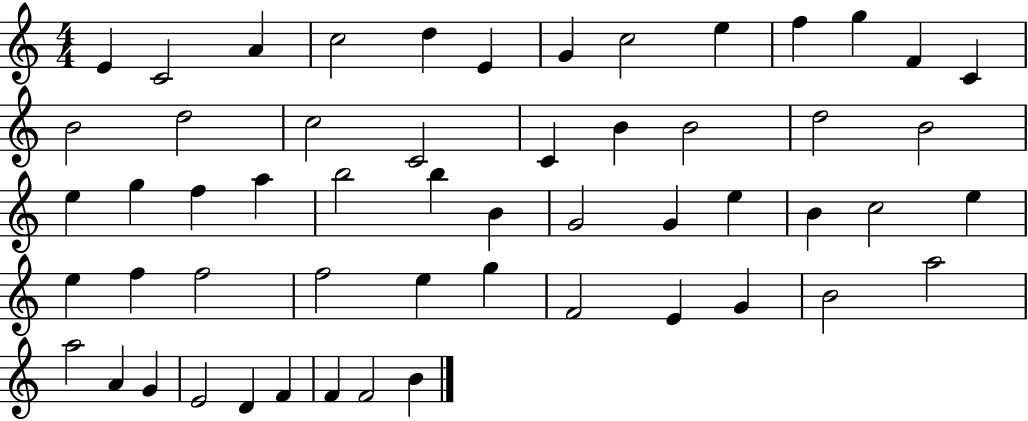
{
  \clef treble
  \numericTimeSignature
  \time 4/4
  \key c \major
  e'4 c'2 a'4 | c''2 d''4 e'4 | g'4 c''2 e''4 | f''4 g''4 f'4 c'4 | \break b'2 d''2 | c''2 c'2 | c'4 b'4 b'2 | d''2 b'2 | \break e''4 g''4 f''4 a''4 | b''2 b''4 b'4 | g'2 g'4 e''4 | b'4 c''2 e''4 | \break e''4 f''4 f''2 | f''2 e''4 g''4 | f'2 e'4 g'4 | b'2 a''2 | \break a''2 a'4 g'4 | e'2 d'4 f'4 | f'4 f'2 b'4 | \bar "|."
}